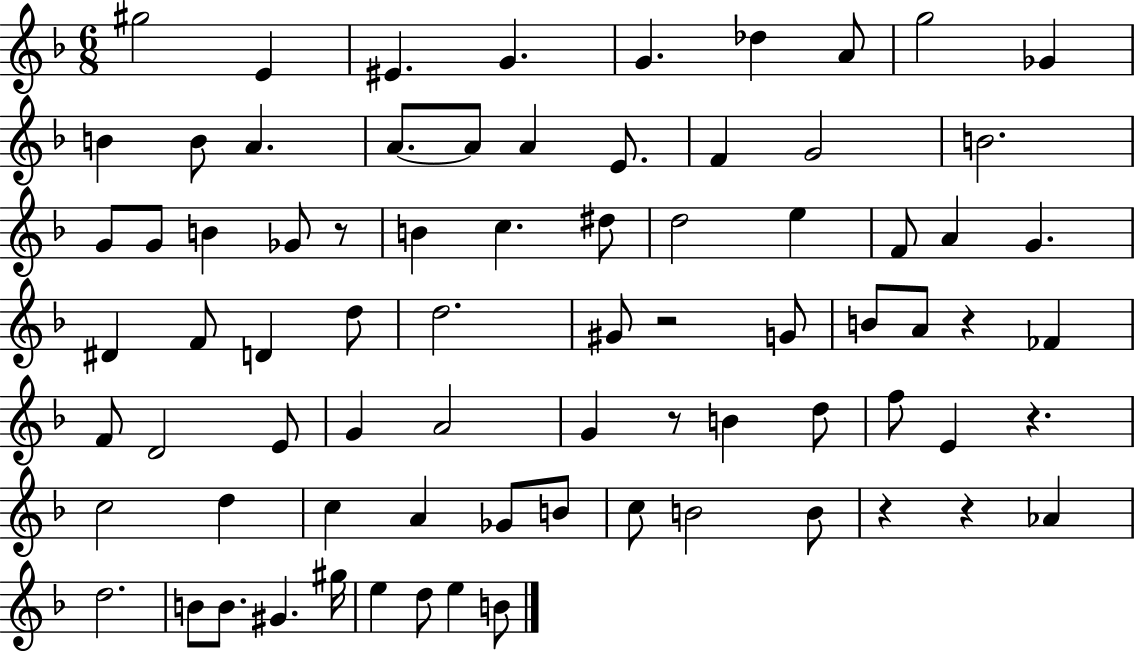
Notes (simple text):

G#5/h E4/q E#4/q. G4/q. G4/q. Db5/q A4/e G5/h Gb4/q B4/q B4/e A4/q. A4/e. A4/e A4/q E4/e. F4/q G4/h B4/h. G4/e G4/e B4/q Gb4/e R/e B4/q C5/q. D#5/e D5/h E5/q F4/e A4/q G4/q. D#4/q F4/e D4/q D5/e D5/h. G#4/e R/h G4/e B4/e A4/e R/q Fb4/q F4/e D4/h E4/e G4/q A4/h G4/q R/e B4/q D5/e F5/e E4/q R/q. C5/h D5/q C5/q A4/q Gb4/e B4/e C5/e B4/h B4/e R/q R/q Ab4/q D5/h. B4/e B4/e. G#4/q. G#5/s E5/q D5/e E5/q B4/e